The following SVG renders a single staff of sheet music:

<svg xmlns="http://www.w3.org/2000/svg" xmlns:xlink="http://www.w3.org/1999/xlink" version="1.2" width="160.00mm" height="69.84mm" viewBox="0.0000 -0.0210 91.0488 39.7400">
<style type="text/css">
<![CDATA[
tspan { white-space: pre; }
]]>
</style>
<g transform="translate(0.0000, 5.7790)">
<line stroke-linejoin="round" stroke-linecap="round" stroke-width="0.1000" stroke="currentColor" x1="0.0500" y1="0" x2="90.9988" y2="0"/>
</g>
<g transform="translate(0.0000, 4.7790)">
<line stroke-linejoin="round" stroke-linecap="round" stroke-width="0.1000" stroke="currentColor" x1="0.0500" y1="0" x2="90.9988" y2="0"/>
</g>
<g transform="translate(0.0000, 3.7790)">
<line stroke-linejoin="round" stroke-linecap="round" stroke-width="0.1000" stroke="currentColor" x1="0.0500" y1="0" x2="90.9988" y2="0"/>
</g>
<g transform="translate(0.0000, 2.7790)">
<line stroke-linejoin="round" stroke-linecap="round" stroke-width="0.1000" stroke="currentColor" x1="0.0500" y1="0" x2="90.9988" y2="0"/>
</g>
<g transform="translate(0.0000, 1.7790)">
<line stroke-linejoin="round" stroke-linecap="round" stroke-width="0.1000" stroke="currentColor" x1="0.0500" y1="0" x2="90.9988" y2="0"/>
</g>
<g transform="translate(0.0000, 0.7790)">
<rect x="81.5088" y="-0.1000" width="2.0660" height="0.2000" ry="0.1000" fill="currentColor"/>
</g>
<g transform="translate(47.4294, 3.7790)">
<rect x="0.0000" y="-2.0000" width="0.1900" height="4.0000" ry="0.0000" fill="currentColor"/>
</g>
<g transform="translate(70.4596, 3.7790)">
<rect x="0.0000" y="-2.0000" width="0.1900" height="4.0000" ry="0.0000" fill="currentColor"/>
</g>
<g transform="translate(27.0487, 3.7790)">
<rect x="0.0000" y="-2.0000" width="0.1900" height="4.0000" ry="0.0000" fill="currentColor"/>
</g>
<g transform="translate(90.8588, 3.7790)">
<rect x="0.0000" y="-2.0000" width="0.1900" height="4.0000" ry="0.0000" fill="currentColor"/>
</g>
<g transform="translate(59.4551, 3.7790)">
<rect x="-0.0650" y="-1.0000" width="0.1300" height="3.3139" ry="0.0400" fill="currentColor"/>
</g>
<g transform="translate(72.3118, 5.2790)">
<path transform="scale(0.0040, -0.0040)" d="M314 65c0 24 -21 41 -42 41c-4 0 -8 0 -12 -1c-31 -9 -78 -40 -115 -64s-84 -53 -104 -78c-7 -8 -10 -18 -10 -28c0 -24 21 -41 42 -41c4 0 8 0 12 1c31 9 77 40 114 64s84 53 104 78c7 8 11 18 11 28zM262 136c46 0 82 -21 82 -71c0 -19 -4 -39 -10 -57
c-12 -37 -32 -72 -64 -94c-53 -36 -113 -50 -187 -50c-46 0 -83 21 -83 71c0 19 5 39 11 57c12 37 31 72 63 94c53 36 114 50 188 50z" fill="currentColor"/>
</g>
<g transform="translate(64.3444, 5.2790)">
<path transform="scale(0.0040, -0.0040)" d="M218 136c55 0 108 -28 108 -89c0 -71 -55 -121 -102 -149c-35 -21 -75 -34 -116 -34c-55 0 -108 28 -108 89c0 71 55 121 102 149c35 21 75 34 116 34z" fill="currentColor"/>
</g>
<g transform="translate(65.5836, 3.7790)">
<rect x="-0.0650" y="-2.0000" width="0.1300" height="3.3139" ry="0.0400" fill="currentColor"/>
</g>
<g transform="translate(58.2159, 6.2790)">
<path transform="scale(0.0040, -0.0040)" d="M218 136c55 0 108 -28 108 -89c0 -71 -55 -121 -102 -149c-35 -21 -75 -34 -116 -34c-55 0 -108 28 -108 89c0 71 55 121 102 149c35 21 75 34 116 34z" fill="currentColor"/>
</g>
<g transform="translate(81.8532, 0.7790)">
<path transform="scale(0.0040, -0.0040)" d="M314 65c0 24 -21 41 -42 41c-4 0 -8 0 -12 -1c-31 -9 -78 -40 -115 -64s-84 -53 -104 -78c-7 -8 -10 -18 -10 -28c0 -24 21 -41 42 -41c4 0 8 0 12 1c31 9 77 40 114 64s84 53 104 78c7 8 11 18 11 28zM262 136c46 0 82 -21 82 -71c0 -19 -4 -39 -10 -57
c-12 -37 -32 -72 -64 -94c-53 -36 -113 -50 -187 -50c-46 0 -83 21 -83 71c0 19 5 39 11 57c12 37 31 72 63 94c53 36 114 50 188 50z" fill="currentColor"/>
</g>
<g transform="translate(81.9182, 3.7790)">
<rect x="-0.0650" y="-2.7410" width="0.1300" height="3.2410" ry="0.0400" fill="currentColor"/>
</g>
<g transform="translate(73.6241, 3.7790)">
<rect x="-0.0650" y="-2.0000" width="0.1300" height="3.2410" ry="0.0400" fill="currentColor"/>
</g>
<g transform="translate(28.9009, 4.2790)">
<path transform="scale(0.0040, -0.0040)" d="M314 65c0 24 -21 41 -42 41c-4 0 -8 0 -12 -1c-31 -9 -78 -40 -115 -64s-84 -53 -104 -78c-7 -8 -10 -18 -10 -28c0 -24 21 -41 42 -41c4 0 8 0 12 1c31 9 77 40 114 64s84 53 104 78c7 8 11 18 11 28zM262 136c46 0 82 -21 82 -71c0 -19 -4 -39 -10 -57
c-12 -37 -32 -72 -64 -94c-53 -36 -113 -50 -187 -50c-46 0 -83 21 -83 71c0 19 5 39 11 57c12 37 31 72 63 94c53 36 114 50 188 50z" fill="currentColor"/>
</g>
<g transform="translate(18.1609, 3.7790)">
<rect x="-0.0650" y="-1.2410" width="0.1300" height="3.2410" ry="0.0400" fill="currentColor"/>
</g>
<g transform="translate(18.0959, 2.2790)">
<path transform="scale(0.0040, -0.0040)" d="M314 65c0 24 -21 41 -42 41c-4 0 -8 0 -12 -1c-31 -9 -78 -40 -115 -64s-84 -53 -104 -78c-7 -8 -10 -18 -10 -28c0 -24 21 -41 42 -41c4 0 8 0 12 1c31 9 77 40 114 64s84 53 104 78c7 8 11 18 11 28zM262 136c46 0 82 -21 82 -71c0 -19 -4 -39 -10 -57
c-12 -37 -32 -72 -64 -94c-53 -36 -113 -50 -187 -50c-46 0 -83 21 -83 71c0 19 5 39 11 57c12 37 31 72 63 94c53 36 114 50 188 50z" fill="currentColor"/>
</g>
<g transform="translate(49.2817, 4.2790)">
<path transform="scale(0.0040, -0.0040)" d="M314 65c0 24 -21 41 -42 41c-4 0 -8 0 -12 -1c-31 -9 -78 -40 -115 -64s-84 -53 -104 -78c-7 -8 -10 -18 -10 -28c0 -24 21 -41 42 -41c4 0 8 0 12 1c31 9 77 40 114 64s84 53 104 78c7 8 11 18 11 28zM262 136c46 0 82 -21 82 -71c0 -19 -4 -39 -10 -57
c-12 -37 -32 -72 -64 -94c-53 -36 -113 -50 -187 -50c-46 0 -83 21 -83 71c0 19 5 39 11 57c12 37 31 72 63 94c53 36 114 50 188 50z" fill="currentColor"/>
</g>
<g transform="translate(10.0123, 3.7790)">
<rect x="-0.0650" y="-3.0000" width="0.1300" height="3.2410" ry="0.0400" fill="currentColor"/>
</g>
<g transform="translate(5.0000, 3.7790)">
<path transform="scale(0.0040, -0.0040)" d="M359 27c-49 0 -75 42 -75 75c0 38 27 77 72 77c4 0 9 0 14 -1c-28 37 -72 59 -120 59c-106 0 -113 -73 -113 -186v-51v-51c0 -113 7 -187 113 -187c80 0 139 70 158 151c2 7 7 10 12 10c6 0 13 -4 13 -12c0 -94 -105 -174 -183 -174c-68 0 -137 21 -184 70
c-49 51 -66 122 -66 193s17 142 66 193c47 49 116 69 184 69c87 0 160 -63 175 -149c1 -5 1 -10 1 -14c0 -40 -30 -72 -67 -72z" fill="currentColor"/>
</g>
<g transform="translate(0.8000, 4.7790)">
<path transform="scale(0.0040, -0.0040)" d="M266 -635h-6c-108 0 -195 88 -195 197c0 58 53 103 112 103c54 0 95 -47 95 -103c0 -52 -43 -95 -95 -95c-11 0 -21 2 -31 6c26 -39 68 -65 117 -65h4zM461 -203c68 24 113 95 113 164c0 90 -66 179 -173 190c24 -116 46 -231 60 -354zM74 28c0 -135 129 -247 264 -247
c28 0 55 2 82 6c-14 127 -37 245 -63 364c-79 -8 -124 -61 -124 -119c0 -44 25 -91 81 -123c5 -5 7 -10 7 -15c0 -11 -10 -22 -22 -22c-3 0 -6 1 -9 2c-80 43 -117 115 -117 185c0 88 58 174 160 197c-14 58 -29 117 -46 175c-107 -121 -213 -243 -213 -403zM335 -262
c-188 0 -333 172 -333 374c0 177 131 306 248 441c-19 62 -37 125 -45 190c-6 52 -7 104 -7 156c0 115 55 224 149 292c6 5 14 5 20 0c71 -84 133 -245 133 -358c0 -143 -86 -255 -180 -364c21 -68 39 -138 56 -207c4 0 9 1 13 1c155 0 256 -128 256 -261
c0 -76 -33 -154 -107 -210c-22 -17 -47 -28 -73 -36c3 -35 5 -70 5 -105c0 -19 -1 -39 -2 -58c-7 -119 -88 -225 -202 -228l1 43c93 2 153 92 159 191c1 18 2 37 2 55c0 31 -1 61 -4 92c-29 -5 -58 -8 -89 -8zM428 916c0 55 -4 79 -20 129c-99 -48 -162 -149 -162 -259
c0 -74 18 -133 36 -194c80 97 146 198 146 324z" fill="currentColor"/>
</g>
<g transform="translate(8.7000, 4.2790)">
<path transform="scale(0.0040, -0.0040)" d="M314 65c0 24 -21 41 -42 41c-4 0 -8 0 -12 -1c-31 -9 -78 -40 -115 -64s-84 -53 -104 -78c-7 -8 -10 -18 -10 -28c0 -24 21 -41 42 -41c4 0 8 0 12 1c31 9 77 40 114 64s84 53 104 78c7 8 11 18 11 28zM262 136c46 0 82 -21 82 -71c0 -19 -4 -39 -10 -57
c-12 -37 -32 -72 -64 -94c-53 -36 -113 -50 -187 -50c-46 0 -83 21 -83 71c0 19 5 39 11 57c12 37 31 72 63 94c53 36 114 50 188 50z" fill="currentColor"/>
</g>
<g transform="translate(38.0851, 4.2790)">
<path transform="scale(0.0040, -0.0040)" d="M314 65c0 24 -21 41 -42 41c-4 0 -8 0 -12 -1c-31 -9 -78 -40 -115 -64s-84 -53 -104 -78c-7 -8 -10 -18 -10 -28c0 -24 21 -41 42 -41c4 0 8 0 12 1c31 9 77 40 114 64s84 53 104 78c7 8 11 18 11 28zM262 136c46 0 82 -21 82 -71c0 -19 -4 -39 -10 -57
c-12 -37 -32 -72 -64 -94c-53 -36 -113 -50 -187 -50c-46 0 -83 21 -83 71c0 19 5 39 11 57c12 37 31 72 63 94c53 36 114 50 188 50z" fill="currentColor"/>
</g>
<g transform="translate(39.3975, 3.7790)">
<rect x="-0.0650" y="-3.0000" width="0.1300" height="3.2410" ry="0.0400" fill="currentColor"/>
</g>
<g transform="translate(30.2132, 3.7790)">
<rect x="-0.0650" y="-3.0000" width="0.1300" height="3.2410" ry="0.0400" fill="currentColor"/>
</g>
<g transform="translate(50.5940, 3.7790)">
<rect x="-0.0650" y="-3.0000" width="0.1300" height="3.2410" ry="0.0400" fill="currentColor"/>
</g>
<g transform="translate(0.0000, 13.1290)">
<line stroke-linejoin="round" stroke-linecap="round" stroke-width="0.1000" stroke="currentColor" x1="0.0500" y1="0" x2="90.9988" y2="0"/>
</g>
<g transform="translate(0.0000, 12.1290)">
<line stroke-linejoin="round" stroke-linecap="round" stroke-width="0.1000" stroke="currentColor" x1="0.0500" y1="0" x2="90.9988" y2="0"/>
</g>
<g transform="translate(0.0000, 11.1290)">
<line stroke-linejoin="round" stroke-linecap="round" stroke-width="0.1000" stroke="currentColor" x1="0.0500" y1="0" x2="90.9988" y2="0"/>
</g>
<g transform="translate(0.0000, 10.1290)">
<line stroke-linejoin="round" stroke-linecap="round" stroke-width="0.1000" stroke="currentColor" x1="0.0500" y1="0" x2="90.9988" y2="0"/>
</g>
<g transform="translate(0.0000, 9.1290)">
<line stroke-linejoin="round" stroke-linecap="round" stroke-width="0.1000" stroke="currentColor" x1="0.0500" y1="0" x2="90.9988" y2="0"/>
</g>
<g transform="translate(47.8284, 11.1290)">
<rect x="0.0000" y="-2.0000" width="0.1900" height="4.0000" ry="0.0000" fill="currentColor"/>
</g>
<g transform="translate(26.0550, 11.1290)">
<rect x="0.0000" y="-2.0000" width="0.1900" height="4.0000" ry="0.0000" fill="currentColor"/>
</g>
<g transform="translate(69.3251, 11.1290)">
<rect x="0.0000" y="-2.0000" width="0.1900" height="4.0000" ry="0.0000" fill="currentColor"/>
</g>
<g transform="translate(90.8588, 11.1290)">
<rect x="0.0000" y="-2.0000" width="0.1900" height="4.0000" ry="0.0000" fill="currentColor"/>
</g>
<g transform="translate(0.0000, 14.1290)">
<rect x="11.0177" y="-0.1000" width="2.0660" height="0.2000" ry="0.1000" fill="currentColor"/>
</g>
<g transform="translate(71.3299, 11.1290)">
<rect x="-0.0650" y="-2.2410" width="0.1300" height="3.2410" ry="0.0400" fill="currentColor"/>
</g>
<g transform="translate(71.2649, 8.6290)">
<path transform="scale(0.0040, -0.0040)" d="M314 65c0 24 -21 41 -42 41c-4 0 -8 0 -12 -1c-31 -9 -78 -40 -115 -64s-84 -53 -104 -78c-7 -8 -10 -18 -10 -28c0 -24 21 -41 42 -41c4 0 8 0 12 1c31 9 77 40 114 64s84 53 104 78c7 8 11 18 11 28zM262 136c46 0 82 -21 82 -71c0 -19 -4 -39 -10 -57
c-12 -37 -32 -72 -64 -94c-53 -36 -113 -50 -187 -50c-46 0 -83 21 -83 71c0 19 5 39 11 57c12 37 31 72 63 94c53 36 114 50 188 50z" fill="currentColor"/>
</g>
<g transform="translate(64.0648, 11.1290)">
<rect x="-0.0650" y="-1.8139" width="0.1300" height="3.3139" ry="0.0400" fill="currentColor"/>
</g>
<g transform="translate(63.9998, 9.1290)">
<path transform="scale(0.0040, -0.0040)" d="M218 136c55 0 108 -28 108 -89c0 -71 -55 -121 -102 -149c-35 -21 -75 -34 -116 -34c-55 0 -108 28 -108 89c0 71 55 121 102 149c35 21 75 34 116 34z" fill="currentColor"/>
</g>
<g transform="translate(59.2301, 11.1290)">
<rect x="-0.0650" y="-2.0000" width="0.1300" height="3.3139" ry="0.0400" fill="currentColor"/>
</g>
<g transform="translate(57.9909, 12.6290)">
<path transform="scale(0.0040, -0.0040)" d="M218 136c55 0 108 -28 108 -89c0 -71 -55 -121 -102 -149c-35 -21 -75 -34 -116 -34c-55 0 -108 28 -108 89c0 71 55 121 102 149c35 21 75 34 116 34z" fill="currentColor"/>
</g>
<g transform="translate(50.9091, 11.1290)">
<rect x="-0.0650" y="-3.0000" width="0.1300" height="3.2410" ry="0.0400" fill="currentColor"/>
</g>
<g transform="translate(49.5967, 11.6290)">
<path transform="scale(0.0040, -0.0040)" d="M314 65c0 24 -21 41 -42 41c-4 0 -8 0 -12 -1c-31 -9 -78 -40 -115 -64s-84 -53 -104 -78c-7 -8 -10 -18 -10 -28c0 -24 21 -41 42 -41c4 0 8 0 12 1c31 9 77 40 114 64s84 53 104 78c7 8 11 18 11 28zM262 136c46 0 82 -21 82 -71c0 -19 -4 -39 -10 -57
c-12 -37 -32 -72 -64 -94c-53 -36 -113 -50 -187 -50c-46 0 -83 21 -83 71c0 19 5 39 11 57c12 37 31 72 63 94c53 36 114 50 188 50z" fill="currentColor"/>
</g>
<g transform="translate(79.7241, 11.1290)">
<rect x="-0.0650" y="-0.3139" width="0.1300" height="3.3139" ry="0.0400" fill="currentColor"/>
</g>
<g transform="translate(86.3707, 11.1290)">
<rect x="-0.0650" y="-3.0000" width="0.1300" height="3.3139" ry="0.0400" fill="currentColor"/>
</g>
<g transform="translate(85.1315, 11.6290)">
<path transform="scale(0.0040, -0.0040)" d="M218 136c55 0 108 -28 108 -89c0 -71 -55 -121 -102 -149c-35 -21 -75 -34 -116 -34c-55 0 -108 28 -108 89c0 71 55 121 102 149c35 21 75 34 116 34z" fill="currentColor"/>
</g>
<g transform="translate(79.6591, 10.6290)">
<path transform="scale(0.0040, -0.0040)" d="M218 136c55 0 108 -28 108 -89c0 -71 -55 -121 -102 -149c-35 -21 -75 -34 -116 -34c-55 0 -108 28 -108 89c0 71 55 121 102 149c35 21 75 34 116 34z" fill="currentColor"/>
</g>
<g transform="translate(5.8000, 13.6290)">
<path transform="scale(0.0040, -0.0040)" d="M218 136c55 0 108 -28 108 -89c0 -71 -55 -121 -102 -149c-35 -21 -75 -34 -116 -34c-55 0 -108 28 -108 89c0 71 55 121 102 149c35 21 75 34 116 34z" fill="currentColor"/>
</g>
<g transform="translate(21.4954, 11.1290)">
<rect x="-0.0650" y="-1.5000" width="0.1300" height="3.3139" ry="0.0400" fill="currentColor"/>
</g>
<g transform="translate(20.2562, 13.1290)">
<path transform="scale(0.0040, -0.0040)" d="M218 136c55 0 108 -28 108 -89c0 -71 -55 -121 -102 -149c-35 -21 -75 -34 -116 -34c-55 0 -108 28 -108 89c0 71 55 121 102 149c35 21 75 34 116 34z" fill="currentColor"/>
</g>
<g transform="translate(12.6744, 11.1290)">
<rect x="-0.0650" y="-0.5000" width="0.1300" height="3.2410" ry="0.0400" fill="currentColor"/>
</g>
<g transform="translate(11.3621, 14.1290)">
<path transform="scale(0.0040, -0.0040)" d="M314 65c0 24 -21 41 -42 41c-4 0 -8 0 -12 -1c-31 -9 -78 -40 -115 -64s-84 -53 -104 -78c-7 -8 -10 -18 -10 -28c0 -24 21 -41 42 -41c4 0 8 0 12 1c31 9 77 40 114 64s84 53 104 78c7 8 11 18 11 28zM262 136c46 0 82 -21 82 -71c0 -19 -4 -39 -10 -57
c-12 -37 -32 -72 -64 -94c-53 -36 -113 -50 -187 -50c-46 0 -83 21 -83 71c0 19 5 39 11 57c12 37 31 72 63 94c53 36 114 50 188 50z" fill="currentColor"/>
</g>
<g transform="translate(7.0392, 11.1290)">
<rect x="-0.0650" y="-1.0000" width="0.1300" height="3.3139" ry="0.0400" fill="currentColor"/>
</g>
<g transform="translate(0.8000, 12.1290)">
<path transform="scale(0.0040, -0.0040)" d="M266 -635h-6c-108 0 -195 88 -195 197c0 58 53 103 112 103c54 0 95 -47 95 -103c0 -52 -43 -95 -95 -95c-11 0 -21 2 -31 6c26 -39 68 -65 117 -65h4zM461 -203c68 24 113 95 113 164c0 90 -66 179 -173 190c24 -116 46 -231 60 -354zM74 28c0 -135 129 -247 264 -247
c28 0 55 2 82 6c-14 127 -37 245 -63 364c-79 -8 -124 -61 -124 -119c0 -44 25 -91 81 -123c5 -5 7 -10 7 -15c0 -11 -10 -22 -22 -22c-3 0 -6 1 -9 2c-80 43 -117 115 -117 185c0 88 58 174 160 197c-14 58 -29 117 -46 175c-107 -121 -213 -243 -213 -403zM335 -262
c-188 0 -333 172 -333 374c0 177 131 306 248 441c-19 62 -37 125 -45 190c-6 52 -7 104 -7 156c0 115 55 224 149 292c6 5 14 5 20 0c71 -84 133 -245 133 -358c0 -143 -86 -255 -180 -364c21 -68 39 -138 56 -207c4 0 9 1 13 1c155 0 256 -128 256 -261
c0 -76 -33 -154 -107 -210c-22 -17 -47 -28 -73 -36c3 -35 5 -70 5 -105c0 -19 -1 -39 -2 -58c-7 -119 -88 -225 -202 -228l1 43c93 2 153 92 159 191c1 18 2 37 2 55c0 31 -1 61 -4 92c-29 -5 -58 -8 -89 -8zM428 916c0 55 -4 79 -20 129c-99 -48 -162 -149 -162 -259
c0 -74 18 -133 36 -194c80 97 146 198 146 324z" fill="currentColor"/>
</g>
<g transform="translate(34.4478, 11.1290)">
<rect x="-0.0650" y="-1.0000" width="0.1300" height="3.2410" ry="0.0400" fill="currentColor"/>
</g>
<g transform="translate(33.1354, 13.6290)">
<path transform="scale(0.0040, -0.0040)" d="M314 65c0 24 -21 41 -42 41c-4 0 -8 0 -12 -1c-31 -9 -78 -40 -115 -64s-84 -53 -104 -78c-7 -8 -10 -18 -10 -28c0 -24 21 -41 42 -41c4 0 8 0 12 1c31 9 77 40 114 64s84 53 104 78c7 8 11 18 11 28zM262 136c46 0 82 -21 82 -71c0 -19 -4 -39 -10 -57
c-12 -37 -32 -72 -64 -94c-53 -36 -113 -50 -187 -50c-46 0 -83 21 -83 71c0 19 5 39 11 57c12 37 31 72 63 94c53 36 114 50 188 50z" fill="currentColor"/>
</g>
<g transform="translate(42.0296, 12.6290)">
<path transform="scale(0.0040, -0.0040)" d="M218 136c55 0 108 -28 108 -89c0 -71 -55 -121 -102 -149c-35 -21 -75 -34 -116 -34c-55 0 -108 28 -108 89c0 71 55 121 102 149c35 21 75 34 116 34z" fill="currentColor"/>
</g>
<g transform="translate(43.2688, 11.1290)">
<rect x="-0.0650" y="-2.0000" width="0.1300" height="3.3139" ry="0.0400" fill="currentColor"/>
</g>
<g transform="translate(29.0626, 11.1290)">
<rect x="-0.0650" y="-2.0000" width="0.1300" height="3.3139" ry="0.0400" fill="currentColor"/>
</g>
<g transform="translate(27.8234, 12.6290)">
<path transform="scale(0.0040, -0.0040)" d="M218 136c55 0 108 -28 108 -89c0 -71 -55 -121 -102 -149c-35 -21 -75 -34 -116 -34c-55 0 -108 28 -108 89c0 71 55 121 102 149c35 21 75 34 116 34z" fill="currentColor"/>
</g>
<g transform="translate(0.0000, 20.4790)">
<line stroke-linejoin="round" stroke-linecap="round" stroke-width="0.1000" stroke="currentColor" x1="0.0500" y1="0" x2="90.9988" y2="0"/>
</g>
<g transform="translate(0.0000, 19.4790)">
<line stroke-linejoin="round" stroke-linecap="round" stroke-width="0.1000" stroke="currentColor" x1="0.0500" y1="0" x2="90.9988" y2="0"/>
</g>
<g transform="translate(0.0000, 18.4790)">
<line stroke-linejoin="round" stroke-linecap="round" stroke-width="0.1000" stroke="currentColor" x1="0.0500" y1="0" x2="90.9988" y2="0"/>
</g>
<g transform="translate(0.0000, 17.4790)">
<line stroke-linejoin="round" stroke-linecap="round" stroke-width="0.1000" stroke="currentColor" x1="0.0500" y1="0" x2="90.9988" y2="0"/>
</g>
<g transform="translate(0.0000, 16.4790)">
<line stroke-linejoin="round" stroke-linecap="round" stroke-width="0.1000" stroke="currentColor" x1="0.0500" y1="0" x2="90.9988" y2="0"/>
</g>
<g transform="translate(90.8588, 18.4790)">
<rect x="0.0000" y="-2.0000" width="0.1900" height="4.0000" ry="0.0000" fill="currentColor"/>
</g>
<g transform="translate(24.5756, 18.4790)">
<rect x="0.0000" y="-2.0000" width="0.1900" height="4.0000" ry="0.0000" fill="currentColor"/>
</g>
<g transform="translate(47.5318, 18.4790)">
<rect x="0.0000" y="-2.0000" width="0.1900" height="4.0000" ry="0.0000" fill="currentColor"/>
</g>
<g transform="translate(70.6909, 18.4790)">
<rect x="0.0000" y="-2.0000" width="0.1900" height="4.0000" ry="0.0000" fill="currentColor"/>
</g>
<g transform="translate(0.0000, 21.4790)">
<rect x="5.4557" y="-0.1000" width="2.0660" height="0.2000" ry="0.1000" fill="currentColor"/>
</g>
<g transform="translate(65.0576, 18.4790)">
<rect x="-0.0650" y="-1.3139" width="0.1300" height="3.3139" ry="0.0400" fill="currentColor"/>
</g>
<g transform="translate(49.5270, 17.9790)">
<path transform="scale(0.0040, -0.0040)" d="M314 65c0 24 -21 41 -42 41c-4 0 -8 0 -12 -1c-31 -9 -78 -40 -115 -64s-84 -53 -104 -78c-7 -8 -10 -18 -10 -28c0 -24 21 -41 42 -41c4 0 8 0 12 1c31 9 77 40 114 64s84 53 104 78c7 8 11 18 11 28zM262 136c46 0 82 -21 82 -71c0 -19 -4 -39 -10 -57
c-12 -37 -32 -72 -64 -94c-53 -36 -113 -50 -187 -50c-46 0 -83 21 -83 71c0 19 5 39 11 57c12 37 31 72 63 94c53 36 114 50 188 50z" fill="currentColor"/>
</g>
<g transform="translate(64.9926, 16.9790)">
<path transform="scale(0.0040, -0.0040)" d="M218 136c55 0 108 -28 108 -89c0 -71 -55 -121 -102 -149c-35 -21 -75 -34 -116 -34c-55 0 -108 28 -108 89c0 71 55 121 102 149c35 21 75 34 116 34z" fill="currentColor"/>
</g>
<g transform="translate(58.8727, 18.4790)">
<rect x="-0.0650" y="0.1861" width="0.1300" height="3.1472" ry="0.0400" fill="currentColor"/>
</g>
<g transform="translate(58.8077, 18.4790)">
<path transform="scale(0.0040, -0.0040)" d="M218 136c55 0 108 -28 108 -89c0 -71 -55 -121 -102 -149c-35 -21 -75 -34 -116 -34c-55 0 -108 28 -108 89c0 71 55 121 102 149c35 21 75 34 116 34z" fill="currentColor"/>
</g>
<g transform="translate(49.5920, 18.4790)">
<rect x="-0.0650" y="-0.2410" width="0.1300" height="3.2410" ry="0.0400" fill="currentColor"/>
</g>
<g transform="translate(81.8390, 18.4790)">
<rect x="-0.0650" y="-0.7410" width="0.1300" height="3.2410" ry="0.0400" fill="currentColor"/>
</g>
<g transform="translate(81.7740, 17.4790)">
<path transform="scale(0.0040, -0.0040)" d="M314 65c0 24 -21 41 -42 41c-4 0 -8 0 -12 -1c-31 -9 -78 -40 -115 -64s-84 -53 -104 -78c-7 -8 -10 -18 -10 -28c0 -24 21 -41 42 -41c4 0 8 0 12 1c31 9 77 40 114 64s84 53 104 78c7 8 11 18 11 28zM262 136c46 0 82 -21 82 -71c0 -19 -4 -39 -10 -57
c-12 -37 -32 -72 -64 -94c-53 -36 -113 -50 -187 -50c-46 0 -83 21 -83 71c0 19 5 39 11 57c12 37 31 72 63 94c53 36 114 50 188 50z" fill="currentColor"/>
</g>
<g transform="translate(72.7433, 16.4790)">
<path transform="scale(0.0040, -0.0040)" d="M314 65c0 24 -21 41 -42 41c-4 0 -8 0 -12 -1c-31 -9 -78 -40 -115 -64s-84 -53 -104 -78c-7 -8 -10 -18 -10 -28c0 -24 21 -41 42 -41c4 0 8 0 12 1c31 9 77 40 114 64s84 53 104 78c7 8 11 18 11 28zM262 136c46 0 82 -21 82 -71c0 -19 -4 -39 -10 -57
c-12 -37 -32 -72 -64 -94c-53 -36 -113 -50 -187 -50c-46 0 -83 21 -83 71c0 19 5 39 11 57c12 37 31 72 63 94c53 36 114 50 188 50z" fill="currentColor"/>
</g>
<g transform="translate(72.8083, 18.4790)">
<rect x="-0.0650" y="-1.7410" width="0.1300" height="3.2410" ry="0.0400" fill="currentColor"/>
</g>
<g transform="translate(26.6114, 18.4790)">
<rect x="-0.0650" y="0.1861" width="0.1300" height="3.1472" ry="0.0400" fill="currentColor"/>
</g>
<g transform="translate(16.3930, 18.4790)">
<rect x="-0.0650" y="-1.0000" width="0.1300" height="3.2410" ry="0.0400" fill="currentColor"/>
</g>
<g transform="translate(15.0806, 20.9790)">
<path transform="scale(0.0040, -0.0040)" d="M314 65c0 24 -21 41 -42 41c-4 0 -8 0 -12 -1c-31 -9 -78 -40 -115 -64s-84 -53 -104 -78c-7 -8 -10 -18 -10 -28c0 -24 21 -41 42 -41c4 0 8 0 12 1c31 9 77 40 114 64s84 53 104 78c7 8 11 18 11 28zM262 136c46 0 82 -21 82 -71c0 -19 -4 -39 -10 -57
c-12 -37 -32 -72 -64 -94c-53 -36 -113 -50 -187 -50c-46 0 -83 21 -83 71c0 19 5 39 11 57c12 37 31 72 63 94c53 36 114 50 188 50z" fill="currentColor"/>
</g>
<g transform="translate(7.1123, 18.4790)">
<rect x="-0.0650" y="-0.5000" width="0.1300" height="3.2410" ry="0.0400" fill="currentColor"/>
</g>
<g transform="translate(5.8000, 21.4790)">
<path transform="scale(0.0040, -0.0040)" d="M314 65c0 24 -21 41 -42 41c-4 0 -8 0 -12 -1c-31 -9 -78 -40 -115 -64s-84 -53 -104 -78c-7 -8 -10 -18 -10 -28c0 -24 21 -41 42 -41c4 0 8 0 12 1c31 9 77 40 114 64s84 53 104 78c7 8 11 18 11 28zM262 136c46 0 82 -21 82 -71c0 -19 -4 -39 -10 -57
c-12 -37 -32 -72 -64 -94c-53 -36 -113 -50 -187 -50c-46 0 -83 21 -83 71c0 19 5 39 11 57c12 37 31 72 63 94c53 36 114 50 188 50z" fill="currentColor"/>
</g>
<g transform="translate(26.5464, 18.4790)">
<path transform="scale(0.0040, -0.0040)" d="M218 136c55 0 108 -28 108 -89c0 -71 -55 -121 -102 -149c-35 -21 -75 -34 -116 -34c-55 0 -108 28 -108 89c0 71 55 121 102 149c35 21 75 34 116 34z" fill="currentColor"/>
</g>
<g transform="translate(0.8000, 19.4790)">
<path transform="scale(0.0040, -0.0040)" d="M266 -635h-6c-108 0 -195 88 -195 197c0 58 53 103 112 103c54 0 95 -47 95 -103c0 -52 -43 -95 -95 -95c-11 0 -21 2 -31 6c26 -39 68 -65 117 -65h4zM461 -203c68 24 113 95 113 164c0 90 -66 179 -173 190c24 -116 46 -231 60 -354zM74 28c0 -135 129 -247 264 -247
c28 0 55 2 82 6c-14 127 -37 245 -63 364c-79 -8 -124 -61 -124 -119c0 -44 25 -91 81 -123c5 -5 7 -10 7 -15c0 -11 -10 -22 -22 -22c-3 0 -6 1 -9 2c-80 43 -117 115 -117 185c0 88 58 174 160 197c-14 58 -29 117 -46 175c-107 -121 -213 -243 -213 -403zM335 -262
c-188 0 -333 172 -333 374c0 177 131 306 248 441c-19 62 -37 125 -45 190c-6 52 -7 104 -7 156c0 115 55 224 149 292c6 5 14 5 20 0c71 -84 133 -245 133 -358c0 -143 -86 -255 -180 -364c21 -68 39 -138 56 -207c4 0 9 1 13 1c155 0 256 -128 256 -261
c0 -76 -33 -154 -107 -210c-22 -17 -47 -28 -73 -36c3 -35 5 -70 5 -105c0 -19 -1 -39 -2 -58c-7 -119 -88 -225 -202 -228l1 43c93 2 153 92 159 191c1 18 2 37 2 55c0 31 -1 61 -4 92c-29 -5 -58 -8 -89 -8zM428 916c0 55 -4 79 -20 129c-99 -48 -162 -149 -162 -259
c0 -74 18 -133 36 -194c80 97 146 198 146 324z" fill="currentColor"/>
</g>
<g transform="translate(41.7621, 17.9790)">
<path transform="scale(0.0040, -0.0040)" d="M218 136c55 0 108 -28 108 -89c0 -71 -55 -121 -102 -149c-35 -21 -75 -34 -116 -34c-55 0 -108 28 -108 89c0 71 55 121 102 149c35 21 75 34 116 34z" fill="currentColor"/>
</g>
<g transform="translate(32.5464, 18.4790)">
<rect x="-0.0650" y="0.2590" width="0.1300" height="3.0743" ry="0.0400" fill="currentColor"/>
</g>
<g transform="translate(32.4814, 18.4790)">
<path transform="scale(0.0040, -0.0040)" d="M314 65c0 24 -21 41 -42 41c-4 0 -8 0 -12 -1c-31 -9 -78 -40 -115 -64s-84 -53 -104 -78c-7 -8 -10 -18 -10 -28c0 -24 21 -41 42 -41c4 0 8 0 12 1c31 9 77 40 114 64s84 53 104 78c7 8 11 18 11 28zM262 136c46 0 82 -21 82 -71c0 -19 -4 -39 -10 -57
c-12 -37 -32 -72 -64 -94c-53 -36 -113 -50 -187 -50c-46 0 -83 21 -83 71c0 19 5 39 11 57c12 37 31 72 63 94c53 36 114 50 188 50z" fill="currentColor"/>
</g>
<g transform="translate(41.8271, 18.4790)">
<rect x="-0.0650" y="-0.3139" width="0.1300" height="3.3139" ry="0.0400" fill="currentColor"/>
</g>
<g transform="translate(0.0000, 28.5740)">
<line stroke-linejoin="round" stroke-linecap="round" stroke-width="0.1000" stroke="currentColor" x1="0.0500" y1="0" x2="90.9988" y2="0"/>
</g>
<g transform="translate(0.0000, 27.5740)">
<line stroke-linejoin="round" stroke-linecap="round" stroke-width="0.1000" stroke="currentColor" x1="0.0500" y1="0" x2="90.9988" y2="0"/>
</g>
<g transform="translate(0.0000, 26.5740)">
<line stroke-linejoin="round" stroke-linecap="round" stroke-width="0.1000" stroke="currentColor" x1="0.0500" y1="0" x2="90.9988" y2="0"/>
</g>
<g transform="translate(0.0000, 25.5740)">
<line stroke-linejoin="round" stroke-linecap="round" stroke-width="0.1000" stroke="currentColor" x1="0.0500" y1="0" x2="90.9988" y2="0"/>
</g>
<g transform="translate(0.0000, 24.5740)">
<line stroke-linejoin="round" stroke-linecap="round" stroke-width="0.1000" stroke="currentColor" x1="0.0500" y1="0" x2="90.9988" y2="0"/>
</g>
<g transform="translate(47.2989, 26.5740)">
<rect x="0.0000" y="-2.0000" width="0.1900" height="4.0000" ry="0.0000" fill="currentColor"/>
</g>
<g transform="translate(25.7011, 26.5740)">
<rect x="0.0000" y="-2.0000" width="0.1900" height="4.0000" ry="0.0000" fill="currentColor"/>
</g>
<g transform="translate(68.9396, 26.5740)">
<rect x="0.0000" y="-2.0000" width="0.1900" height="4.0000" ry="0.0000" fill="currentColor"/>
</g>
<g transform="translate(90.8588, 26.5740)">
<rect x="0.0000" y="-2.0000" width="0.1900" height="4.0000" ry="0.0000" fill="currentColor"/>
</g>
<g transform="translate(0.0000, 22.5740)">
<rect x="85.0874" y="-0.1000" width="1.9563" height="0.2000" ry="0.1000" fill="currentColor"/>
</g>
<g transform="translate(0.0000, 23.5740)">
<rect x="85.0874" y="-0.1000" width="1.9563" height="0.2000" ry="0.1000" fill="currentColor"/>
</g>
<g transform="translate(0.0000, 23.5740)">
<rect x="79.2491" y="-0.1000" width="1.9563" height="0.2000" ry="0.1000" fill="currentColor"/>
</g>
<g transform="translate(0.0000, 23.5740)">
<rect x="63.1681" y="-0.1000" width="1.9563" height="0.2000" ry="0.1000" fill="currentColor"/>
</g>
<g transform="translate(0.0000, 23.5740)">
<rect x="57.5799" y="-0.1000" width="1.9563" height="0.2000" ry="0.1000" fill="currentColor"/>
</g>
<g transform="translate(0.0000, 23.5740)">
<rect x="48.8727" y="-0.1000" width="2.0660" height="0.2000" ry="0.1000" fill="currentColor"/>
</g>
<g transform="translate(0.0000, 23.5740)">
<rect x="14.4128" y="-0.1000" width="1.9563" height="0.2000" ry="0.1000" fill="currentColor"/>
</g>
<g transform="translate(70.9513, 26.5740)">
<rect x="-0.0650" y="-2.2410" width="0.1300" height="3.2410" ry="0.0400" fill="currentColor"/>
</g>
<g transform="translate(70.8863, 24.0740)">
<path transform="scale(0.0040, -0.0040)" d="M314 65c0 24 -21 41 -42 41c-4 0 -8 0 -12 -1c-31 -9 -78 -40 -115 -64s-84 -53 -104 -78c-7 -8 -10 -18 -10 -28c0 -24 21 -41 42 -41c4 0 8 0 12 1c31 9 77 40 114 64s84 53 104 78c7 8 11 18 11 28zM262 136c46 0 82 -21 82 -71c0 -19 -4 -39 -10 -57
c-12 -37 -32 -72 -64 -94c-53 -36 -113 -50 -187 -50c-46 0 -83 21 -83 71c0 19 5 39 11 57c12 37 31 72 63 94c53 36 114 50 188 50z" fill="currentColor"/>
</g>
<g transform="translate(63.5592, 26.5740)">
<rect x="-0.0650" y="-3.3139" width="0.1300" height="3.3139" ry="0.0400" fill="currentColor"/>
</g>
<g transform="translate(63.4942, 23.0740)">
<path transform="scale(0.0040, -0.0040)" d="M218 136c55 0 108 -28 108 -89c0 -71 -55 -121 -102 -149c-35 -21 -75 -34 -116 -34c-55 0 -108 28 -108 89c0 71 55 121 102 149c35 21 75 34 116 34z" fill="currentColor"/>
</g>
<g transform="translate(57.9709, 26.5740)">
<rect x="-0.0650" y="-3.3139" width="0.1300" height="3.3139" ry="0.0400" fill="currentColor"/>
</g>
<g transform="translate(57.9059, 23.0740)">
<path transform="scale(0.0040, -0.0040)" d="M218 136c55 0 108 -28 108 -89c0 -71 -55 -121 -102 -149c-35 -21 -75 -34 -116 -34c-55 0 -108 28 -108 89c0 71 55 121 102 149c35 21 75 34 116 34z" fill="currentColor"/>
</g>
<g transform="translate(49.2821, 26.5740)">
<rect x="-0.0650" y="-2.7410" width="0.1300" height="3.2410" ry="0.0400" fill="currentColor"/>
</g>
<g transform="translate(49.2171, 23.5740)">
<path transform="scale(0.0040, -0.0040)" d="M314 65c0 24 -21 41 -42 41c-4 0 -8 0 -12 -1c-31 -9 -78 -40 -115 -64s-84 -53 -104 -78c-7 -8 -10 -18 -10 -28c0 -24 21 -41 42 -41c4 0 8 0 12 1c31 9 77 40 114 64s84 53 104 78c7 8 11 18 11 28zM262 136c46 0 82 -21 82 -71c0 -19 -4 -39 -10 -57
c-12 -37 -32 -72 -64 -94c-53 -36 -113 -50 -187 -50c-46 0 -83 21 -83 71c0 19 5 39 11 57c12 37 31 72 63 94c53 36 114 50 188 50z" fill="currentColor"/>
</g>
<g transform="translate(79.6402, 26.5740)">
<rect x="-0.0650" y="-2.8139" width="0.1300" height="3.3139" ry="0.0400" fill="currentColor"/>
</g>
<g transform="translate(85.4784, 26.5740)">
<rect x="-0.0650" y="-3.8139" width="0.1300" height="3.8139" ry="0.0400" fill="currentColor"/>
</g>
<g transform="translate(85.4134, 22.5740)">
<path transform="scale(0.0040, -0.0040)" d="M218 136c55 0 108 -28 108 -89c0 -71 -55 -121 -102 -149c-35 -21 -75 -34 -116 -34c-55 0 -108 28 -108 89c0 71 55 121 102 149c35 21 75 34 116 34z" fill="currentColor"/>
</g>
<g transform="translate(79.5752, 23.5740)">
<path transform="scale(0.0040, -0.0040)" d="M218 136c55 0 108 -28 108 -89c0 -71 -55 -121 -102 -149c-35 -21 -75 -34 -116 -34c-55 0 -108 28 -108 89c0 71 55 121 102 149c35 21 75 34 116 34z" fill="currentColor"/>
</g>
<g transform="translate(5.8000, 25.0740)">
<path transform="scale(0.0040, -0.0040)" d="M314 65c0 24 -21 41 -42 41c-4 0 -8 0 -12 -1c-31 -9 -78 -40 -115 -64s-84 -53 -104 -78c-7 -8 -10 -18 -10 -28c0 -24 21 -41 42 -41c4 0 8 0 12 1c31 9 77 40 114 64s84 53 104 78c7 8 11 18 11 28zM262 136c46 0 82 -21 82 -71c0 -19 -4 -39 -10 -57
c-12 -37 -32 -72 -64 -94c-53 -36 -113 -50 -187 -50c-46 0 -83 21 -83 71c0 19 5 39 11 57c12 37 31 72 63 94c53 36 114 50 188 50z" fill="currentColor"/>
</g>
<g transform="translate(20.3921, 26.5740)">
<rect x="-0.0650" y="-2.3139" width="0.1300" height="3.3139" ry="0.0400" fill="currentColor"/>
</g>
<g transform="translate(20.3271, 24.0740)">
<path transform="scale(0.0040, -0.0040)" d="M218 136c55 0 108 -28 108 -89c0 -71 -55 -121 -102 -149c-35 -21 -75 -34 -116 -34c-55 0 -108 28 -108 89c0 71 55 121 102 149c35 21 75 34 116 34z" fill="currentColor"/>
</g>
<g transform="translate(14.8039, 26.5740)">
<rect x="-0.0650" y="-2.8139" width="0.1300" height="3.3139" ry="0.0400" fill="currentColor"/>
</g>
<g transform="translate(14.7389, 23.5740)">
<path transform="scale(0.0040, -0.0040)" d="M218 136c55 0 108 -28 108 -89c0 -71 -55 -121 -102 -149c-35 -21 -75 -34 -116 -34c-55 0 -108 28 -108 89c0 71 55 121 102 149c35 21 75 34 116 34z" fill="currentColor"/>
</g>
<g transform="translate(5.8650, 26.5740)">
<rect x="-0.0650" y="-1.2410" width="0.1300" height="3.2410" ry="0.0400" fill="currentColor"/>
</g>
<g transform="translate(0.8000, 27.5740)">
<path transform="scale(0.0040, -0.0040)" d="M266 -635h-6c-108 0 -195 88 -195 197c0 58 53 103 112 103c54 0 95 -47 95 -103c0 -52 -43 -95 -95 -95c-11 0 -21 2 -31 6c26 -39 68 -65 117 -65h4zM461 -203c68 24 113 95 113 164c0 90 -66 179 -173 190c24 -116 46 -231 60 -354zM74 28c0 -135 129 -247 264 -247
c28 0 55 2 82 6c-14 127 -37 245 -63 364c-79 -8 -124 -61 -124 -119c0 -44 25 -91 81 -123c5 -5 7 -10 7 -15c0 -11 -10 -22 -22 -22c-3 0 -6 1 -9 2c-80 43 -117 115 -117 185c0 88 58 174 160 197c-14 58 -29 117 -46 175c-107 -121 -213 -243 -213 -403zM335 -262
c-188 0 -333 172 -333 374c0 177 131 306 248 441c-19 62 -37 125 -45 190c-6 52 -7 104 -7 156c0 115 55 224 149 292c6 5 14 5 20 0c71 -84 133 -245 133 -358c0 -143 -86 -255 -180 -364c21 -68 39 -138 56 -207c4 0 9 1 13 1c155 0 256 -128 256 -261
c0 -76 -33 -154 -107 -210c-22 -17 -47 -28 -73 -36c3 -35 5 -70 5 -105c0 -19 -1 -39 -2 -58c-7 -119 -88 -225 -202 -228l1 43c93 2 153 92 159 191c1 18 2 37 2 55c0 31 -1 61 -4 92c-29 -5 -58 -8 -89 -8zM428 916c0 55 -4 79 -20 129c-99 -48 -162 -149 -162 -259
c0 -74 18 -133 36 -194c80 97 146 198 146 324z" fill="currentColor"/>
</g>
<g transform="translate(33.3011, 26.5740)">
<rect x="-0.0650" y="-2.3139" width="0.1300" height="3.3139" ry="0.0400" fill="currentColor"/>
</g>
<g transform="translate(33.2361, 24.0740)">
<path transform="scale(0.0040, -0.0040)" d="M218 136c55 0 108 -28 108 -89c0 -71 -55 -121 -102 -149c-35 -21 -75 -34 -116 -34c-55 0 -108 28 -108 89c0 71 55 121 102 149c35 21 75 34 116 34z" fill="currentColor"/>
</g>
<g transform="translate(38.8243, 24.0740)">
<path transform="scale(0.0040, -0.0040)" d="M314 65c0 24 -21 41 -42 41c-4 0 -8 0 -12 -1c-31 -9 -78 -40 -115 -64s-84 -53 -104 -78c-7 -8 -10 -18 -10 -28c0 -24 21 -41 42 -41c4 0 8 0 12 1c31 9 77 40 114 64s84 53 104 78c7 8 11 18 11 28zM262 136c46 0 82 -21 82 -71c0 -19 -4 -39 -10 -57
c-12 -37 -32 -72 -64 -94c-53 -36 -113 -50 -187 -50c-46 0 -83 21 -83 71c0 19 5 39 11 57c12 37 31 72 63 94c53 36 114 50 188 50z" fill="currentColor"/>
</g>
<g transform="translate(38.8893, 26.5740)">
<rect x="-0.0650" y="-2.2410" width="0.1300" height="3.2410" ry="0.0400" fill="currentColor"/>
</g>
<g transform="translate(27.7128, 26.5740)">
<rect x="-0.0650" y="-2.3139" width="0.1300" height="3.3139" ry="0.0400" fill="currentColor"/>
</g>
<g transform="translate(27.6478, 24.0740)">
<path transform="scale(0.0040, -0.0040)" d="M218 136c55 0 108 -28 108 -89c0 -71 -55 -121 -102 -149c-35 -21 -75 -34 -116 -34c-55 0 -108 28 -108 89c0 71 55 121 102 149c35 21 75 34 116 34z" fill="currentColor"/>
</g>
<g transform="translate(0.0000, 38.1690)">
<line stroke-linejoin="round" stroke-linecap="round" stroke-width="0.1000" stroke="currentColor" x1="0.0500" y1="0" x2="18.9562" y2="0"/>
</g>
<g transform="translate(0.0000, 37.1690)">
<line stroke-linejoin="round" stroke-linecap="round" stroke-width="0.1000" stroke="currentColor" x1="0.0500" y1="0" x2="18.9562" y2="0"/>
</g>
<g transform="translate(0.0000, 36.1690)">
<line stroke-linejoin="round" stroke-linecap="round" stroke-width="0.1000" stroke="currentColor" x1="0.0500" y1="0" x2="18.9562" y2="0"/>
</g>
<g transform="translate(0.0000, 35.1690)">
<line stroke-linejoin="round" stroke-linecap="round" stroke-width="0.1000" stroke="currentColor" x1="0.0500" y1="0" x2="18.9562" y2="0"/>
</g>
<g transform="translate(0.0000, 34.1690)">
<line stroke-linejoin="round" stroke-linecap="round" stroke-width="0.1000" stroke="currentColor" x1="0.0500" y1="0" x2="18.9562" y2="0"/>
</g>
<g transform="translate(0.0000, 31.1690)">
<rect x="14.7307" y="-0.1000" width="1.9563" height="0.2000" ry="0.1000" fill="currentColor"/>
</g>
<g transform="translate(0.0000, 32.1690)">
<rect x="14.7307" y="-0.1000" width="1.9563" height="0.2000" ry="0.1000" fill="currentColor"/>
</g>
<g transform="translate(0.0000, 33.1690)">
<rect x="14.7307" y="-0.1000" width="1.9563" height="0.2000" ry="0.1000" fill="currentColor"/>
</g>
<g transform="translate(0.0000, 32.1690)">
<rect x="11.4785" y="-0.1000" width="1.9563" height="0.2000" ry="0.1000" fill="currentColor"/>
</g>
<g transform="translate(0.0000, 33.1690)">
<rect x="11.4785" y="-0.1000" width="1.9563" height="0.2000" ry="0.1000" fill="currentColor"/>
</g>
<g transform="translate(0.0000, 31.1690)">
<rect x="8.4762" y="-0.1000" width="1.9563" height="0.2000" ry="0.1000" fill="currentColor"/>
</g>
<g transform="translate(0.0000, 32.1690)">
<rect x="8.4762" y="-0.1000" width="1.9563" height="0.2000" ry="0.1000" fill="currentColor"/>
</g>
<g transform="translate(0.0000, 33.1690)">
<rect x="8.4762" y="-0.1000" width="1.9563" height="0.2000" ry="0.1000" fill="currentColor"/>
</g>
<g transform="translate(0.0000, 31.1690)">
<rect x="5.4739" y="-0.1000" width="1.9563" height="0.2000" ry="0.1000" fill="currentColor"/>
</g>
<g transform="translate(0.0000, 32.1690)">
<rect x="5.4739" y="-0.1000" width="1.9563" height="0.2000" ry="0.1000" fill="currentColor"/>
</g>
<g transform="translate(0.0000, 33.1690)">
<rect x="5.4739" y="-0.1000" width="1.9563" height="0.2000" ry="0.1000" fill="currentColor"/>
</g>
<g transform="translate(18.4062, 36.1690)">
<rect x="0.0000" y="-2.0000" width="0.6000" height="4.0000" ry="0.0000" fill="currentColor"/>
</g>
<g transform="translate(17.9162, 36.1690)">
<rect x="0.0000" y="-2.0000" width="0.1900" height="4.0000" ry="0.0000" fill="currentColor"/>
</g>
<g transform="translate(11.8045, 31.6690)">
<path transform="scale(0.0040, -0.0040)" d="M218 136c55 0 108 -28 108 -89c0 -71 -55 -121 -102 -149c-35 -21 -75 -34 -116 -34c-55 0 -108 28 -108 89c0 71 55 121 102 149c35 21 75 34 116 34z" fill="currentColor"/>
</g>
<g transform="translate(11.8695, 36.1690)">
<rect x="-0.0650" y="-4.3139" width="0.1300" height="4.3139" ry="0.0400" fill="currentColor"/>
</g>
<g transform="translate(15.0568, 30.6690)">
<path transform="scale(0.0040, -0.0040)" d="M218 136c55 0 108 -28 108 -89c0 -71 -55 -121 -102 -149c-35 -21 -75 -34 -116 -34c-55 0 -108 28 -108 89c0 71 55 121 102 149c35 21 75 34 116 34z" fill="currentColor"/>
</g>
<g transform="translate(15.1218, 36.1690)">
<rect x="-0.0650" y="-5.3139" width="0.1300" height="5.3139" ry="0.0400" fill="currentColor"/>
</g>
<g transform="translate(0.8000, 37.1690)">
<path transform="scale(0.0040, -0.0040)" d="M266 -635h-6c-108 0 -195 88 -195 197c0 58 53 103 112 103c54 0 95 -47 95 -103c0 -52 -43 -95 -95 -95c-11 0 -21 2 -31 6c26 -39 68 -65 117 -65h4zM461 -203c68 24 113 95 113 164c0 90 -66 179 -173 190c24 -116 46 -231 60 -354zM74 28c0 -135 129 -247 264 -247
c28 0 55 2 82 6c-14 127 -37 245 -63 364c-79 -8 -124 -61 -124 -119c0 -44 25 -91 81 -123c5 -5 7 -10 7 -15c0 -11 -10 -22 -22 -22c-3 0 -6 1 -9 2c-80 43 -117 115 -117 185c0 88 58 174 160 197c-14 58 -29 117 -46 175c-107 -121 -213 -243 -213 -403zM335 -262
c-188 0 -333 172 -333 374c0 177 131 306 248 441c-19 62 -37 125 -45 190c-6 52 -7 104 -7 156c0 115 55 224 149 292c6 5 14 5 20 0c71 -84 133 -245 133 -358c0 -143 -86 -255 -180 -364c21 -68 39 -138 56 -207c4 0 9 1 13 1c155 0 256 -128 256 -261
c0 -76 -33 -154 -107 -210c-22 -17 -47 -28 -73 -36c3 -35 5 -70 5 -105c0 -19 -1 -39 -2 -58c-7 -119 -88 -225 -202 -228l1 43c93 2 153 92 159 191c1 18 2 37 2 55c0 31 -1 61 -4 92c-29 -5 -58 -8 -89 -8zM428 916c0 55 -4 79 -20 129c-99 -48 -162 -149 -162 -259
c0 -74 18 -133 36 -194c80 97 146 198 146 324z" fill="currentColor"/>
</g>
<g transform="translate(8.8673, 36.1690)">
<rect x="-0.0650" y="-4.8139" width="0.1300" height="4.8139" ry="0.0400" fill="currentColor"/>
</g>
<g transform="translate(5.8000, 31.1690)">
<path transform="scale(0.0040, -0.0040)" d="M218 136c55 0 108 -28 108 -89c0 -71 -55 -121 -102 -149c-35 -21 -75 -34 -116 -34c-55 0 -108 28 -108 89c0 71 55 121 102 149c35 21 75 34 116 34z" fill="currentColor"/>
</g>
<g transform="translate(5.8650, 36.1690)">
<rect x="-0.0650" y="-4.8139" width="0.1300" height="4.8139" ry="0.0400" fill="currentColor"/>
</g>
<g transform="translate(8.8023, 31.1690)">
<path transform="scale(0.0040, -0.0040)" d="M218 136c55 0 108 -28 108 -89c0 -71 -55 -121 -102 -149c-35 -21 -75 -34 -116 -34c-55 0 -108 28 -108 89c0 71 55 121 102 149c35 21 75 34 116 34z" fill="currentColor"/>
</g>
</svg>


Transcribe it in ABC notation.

X:1
T:
M:C
L:1/8
K:C
A4 e4 | A4 A4 | A4 D2 F2 | F4 a4 |
D2 C4 E2 | F2 D4 F2 | A4 F2 f2 | g4 c2 A2 |
C4 D4 | B2 B4 c2 | c4 B2 e2 | f4 d4 |
e4 a2 g2 | g2 g2 g4 | a4 b2 b2 | g4 a2 c'2 |
e'2 e'2 d'2 f'2 |]